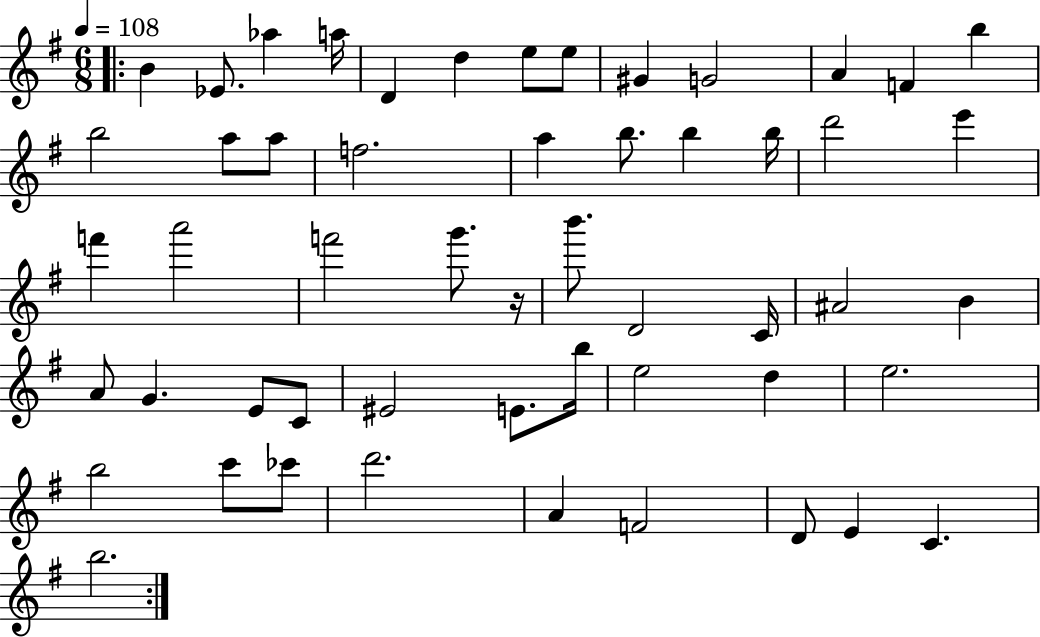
{
  \clef treble
  \numericTimeSignature
  \time 6/8
  \key g \major
  \tempo 4 = 108
  \repeat volta 2 { \bar ".|:" b'4 ees'8. aes''4 a''16 | d'4 d''4 e''8 e''8 | gis'4 g'2 | a'4 f'4 b''4 | \break b''2 a''8 a''8 | f''2. | a''4 b''8. b''4 b''16 | d'''2 e'''4 | \break f'''4 a'''2 | f'''2 g'''8. r16 | b'''8. d'2 c'16 | ais'2 b'4 | \break a'8 g'4. e'8 c'8 | eis'2 e'8. b''16 | e''2 d''4 | e''2. | \break b''2 c'''8 ces'''8 | d'''2. | a'4 f'2 | d'8 e'4 c'4. | \break b''2. | }
}